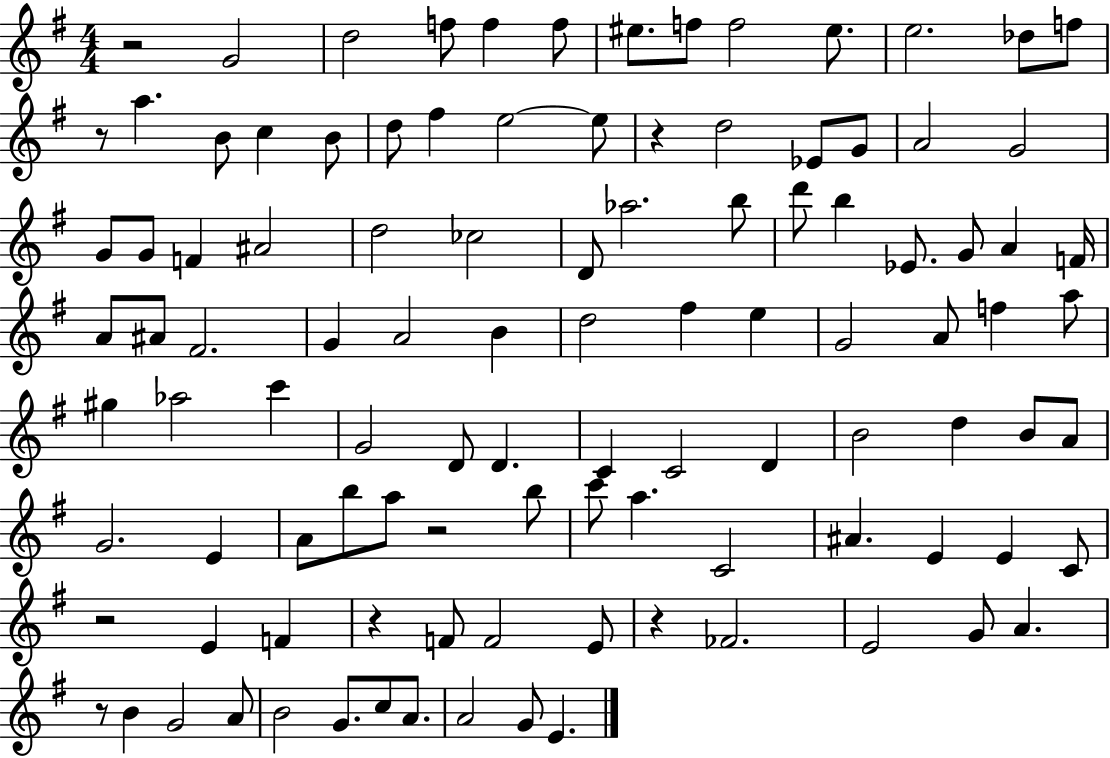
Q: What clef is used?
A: treble